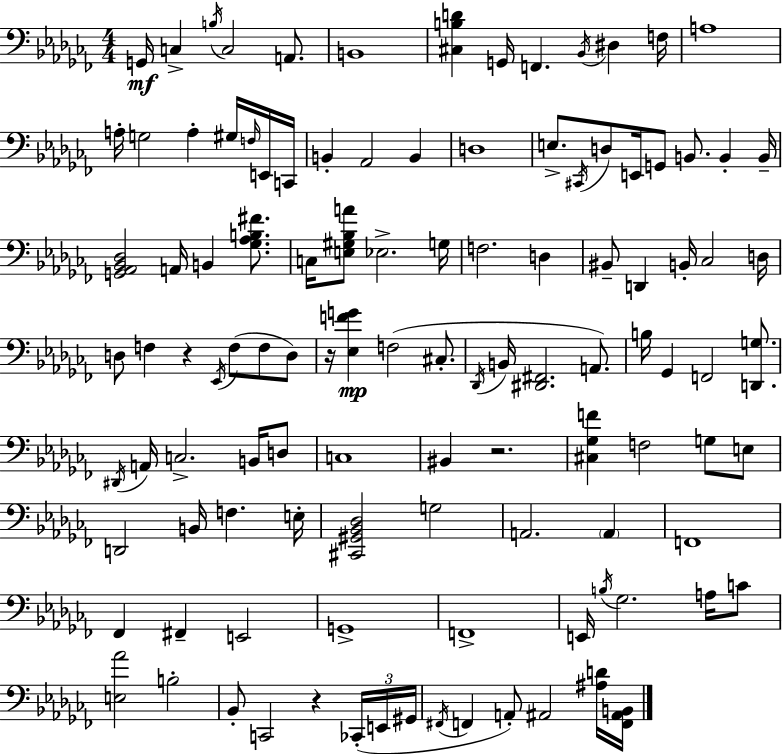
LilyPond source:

{
  \clef bass
  \numericTimeSignature
  \time 4/4
  \key aes \minor
  g,16\mf c4-> \acciaccatura { b16 } c2 a,8. | b,1 | <cis b d'>4 g,16 f,4. \acciaccatura { bes,16 } dis4 f16 | a1 | \break a16-. g2 a4-. gis16 \grace { f16 } e,16 c,16 | b,4-. aes,2 b,4 | d1 | e8.-> \acciaccatura { cis,16 } d8 e,16 g,8 b,8. b,4-. b,16-- | \break <g, aes, bes, des>2 a,16 b,4 <ges aes b fis'>8. | c16 <e gis bes a'>8 ees2.-> g16 | f2. d4 | bis,8-- d,4 b,16-. ces2 d16 | \break d8 f4 r4 \acciaccatura { ees,16 }( f8 f8 d8) | r16 <ees f' g'>4\mp f2( cis8.-. | \acciaccatura { des,16 } b,16 <dis, fis,>2. a,8.) | b16 ges,4 f,2 <d, g>8. | \break \acciaccatura { dis,16 } a,16 c2.-> b,16 d8 | c1 | bis,4 r2. | <cis ges f'>4 f2 g8 e8 | \break d,2 b,16 f4. e16-. | <cis, gis, bes, des>2 g2 | a,2. \parenthesize a,4 | f,1 | \break fes,4 fis,4-- e,2 | g,1-> | f,1-> | e,16 \acciaccatura { b16 } ges2. a16 c'8 | \break <e aes'>2 b2-. | bes,8-. c,2 r4 \tuplet 3/2 { ces,16-.( e,16 gis,16 } | \acciaccatura { fis,16 } f,4 a,8-.) ais,2 <ais d'>16 <f, ais, b,>16 | \bar "|."
}